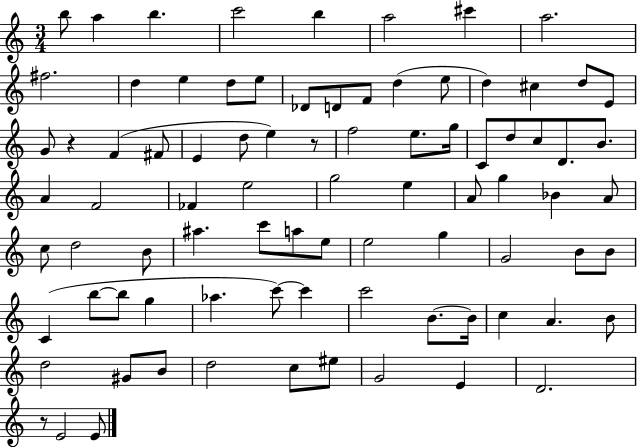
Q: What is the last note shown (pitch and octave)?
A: E4